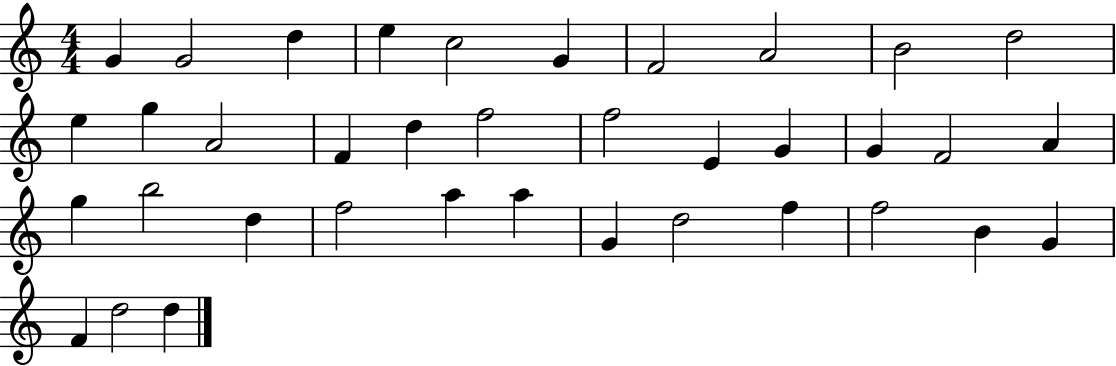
X:1
T:
M:4/4
L:1/8
K:C
G2 G4 d2 | e2 c4 G2 | F4 A4 | B4 d4 |
e2 g2 A4 | F2 d2 f4 | f4 E2 G2 | G2 F4 A2 |
g2 b4 d2 | f4 a2 a2 | G2 d4 f2 | f4 B2 G2 |
F2 d4 d2 |]